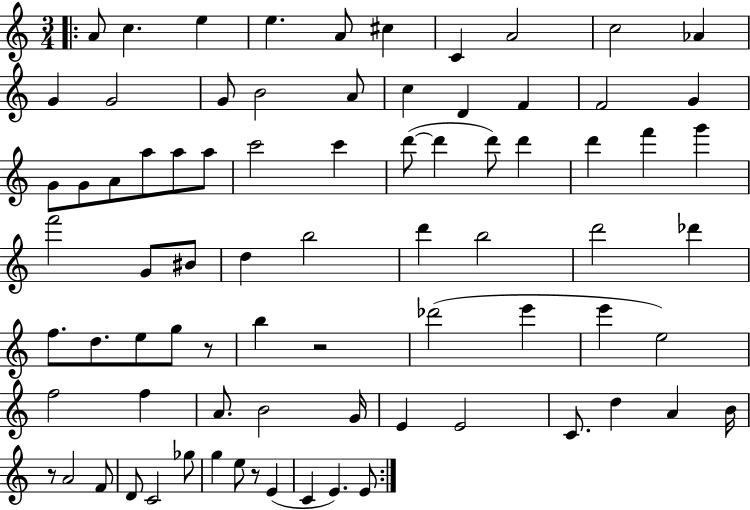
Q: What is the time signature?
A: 3/4